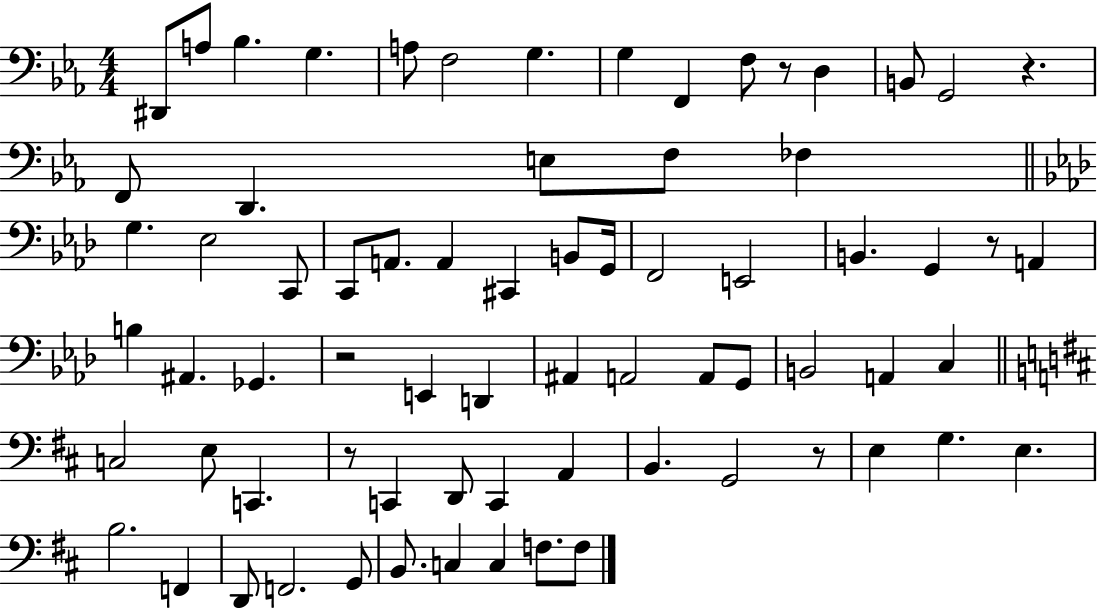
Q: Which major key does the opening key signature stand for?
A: Eb major